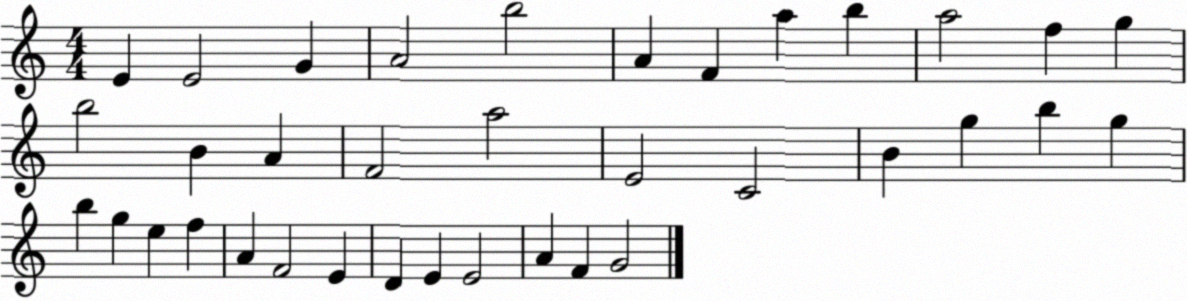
X:1
T:
M:4/4
L:1/8
K:C
E2 E4 G2 | A4 b4 | A2 F2 a2 b2 | a4 f2 g2 |
b4 B2 A2 | F4 a4 | E4 C4 | B2 g2 b2 g2 |
b2 g2 e2 f2 | A2 F4 E2 | D2 E2 E4 | A2 F2 G4 |]